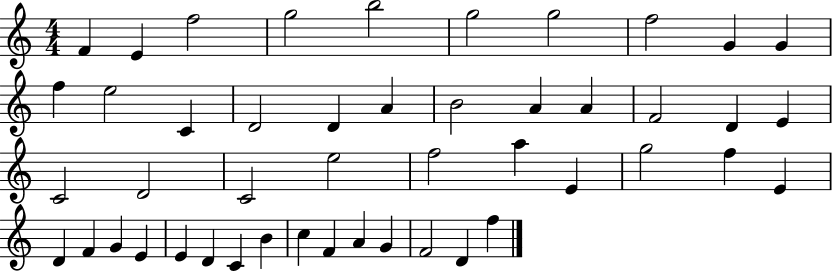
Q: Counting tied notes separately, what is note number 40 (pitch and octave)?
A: B4